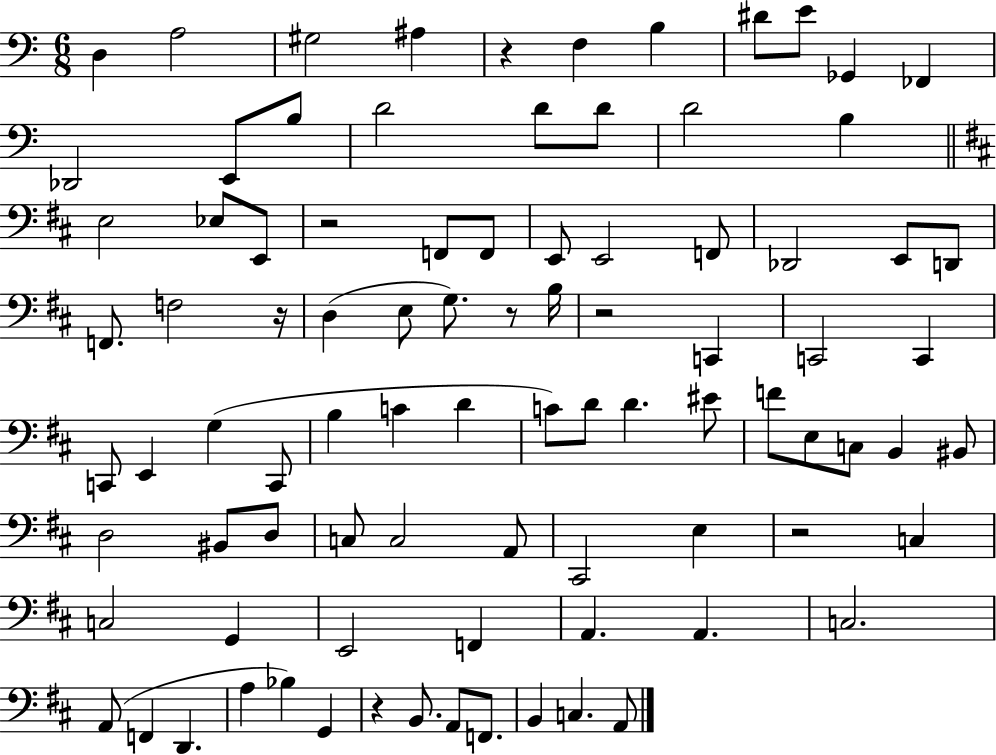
X:1
T:
M:6/8
L:1/8
K:C clef=bass
D,2 A,4 | ^G,4 ^A,2 | z2 F,2 B,2 | ^D E _G,,2 _F,,2 |
_D,,4 E,, B, | D4 D D | D4 B,2 ||
K:D clef=bass
E,4 _E, =E,, | z4 =F,, =F,, | E,, E,,4 =F,, | _D,,4 E,, =D,, |
=F,,3/2 =F,4 z/2 | (D,2 E, G,3/2) z B,/2 | z4 =C,,2 | =C,,4 =C,,2 |
=C,, E,,2 (G,2 =C,, | B,2 =C2 D2 | =C) D D3 ^E | =F E, =C, B,,2 ^B,, |
D,4 ^B,, D, | =C, =C,4 A,, | C,,4 E,2 | z4 =C,2 |
=C,4 G,,2 | E,,4 =F,,2 | A,,3 A,,3 | =C,6 |
(A,, =F,,2 D,,3 | A,2 _B,2) G,,2 | z2 B,,3/2 A,, =F,,3/2 | B,,2 =C,3 A,, |]